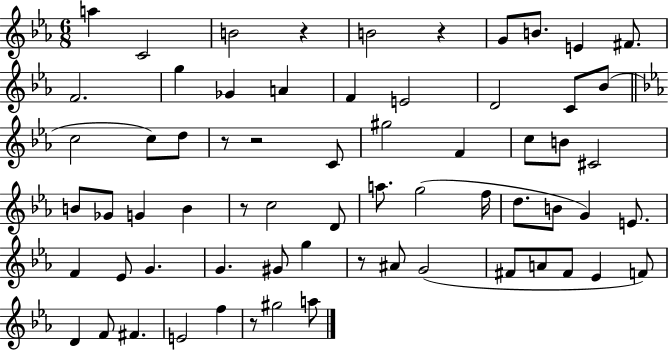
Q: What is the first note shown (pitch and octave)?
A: A5